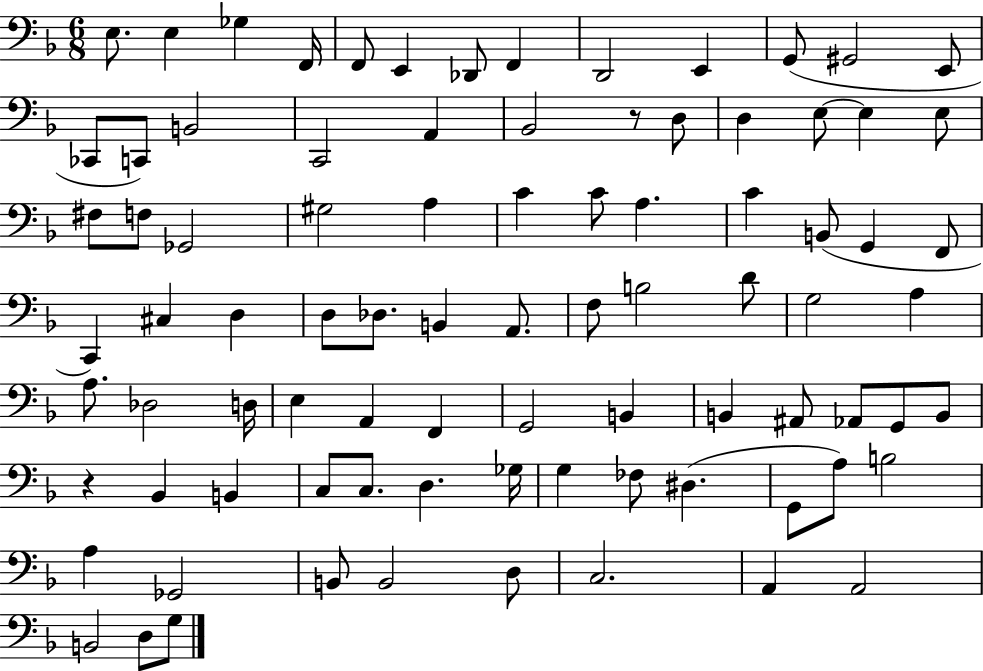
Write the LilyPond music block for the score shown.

{
  \clef bass
  \numericTimeSignature
  \time 6/8
  \key f \major
  e8. e4 ges4 f,16 | f,8 e,4 des,8 f,4 | d,2 e,4 | g,8( gis,2 e,8 | \break ces,8 c,8) b,2 | c,2 a,4 | bes,2 r8 d8 | d4 e8~ e4 e8 | \break fis8 f8 ges,2 | gis2 a4 | c'4 c'8 a4. | c'4 b,8( g,4 f,8 | \break c,4) cis4 d4 | d8 des8. b,4 a,8. | f8 b2 d'8 | g2 a4 | \break a8. des2 d16 | e4 a,4 f,4 | g,2 b,4 | b,4 ais,8 aes,8 g,8 b,8 | \break r4 bes,4 b,4 | c8 c8. d4. ges16 | g4 fes8 dis4.( | g,8 a8) b2 | \break a4 ges,2 | b,8 b,2 d8 | c2. | a,4 a,2 | \break b,2 d8 g8 | \bar "|."
}